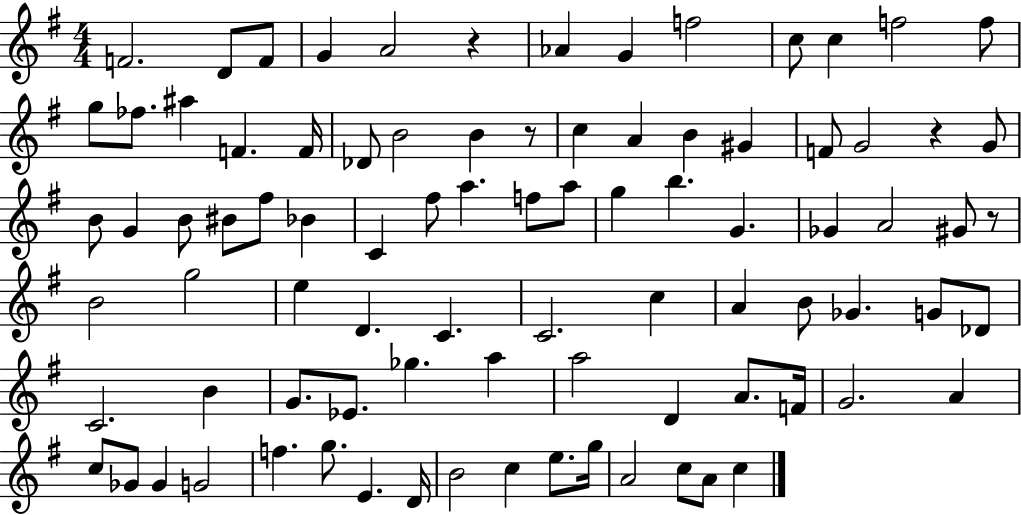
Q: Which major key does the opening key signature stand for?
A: G major